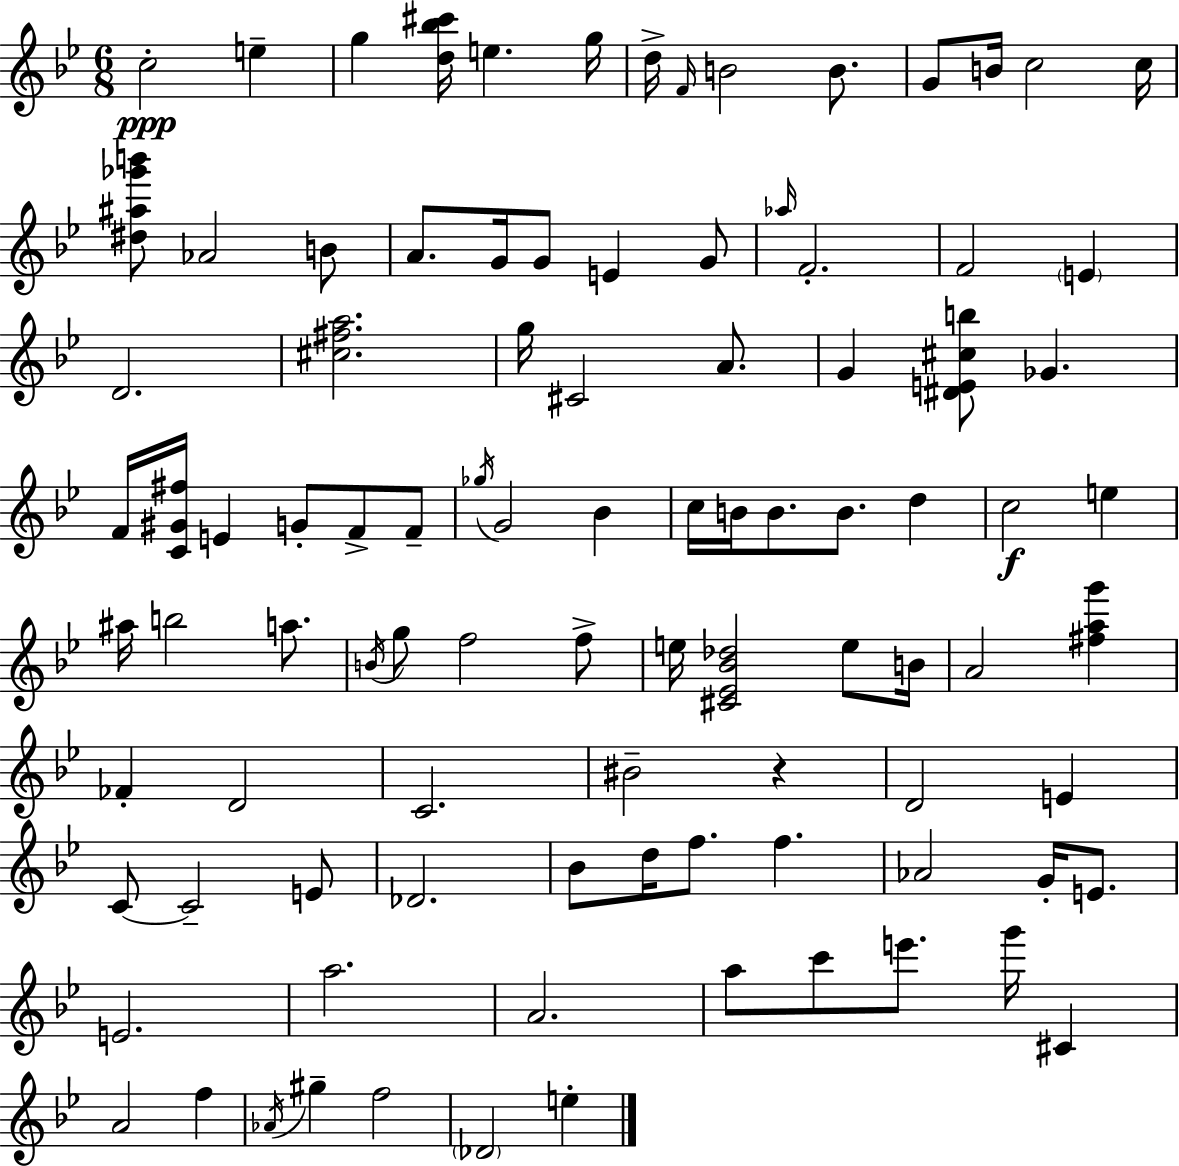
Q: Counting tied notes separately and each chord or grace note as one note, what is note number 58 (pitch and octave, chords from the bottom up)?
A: E5